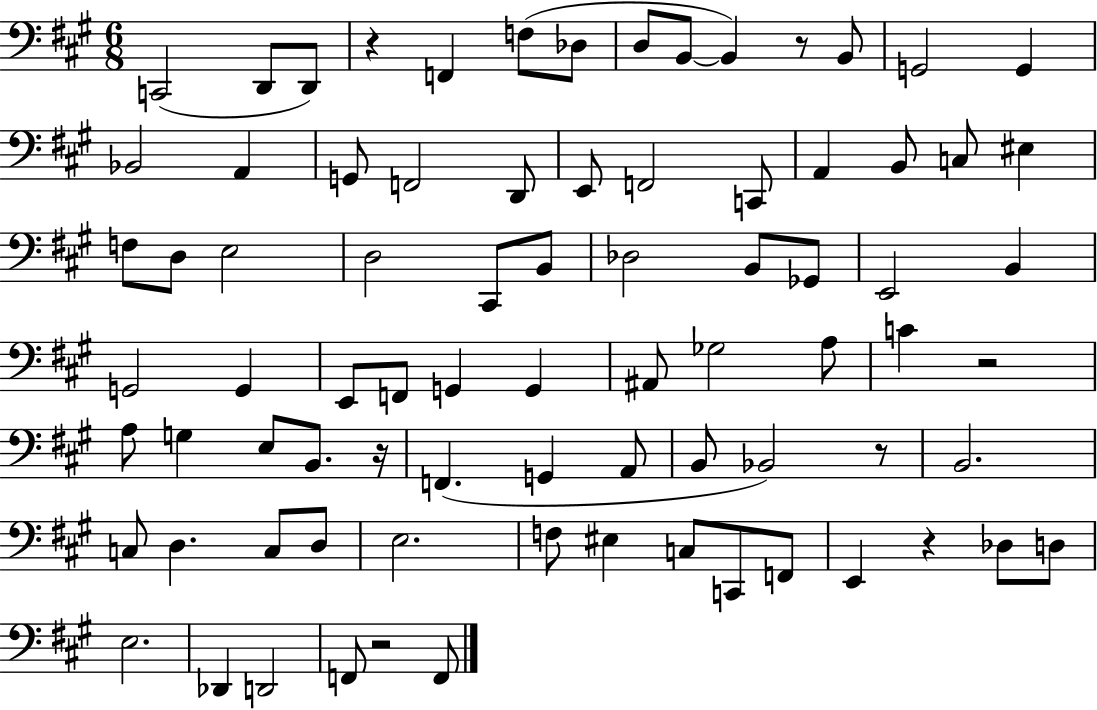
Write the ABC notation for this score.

X:1
T:
M:6/8
L:1/8
K:A clef=bass
(=C,,4 D,, D,,) | z2 =F,,2 (=F, _D, | D, B,,- B,,2) z B,, | =G,,4 =G,,2 |
_B,,4 A,,2 | =G,, =F,,4 D,, | E,, =F,,4 =C,, | A,,2 B,, =C, ^E,2 |
=F, D, E,4 | D,4 C,, B,, | _D,4 B,, _G,, | E,,4 B,,2 |
=G,,4 =G,,2 | E,, =F,, =G,,2 =G,,2 | ^A,, _G,4 =A, | =C2 z4 |
A, =G,2 E, B,,3/2 z/2 | (=F,,3 =G,,2 A,, | B,, _B,,4) z | B,,6 |
=C, D,3 =C, D, | E,6 | =F, ^E,2 =C, =C,, =F,, | E,,2 z2 _D, =D, |
E,6 | _D,,2 =D,,4 | =F,, z4 =F,, |]